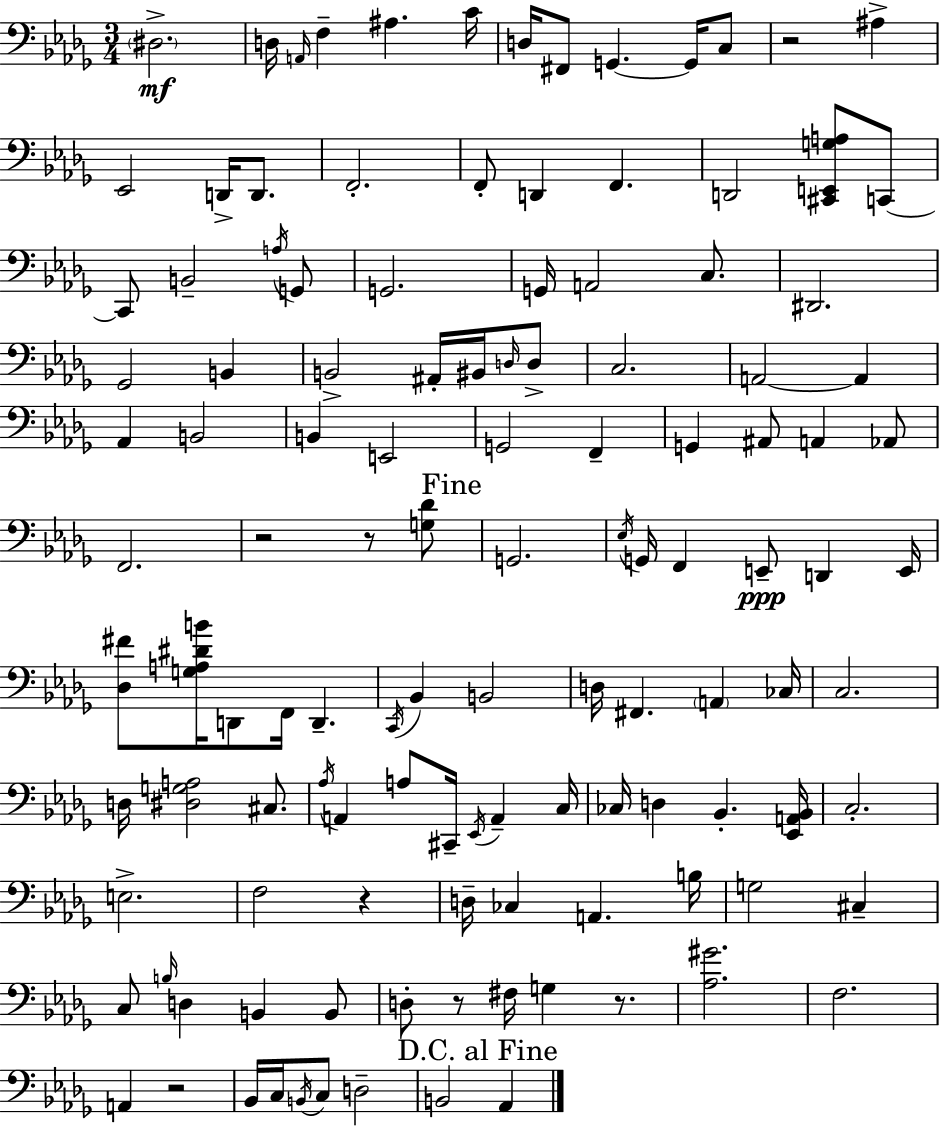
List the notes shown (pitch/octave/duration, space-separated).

D#3/h. D3/s {A2/s} F3/q A#3/q. C4/s D3/s F#2/e G2/q. G2/s C3/e R/h A#3/q Eb2/h D2/s D2/e. F2/h. F2/e D2/q F2/q. D2/h [C#2,E2,G3,A3]/e C2/e C2/e B2/h {A3/s} G2/e G2/h. G2/s A2/h C3/e. D#2/h. Gb2/h B2/q B2/h A#2/s B#2/s {D3/s} D3/e C3/h. A2/h A2/q Ab2/q B2/h B2/q E2/h G2/h F2/q G2/q A#2/e A2/q Ab2/e F2/h. R/h R/e [G3,Db4]/e G2/h. {Eb3/s} G2/s F2/q E2/e D2/q E2/s [Db3,F#4]/e [G3,A3,D#4,B4]/s D2/e F2/s D2/q. {C2/s} Bb2/q B2/h D3/s F#2/q. A2/q Cb3/s C3/h. D3/s [D#3,G3,A3]/h C#3/e. {Ab3/s} A2/q A3/e C#2/s {Eb2/s} A2/q C3/s Cb3/s D3/q Bb2/q. [Eb2,A2,Bb2]/s C3/h. E3/h. F3/h R/q D3/s Cb3/q A2/q. B3/s G3/h C#3/q C3/e {B3/s} D3/q B2/q B2/e D3/e R/e F#3/s G3/q R/e. [Ab3,G#4]/h. F3/h. A2/q R/h Bb2/s C3/s {B2/s} C3/e D3/h B2/h Ab2/q